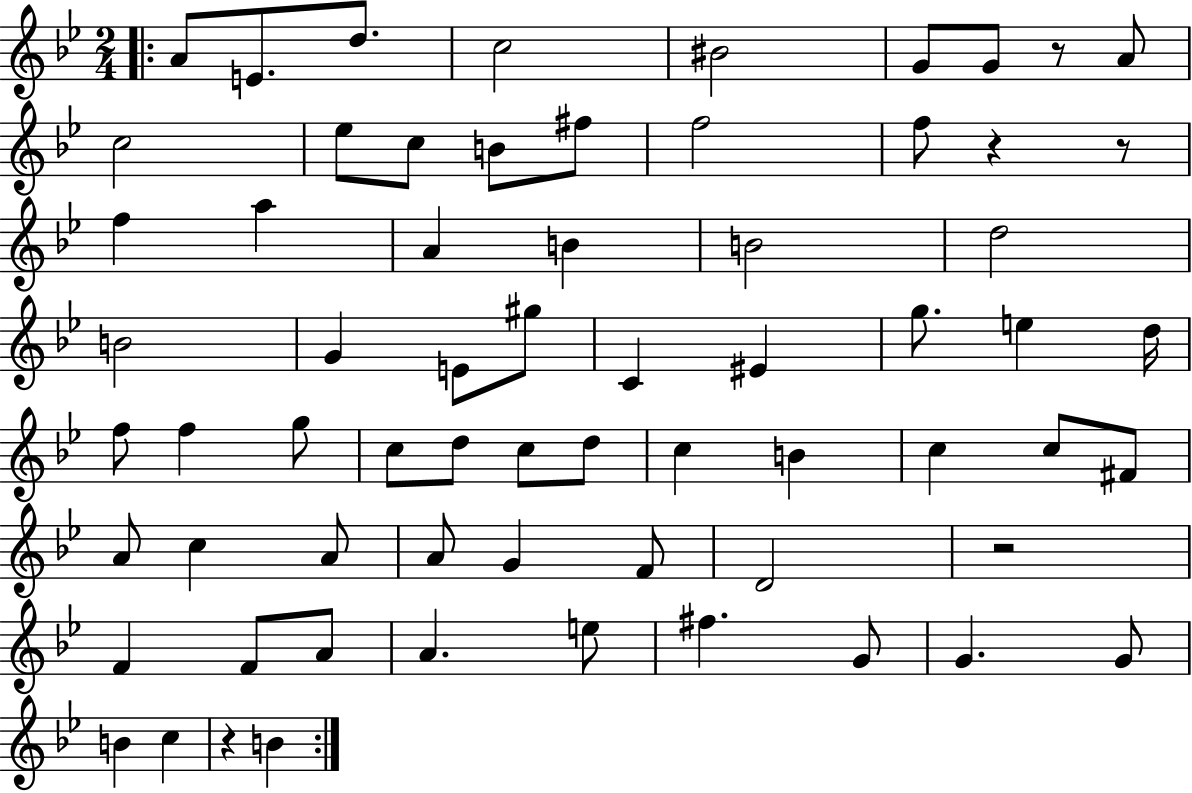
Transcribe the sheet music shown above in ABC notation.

X:1
T:
M:2/4
L:1/8
K:Bb
|: A =E3/2 d3/2 | c4 | ^B4 | G G z A |
c4 | e c =B ^f | f4 | f z2 z |
f2 a2 | A2 =B2 | =B4 | d4 |
=B4 | G2 =E ^g | C2 ^E2 | g3/2 =e2 d/2 |
f f2 g | c d c d | c2 =B2 | c2 c ^F |
A c2 A | A G2 F | D4 | z4 |
F2 F A | A3 =e | ^f3 G | G3 G |
=B2 c2 | z2 =B2 :|